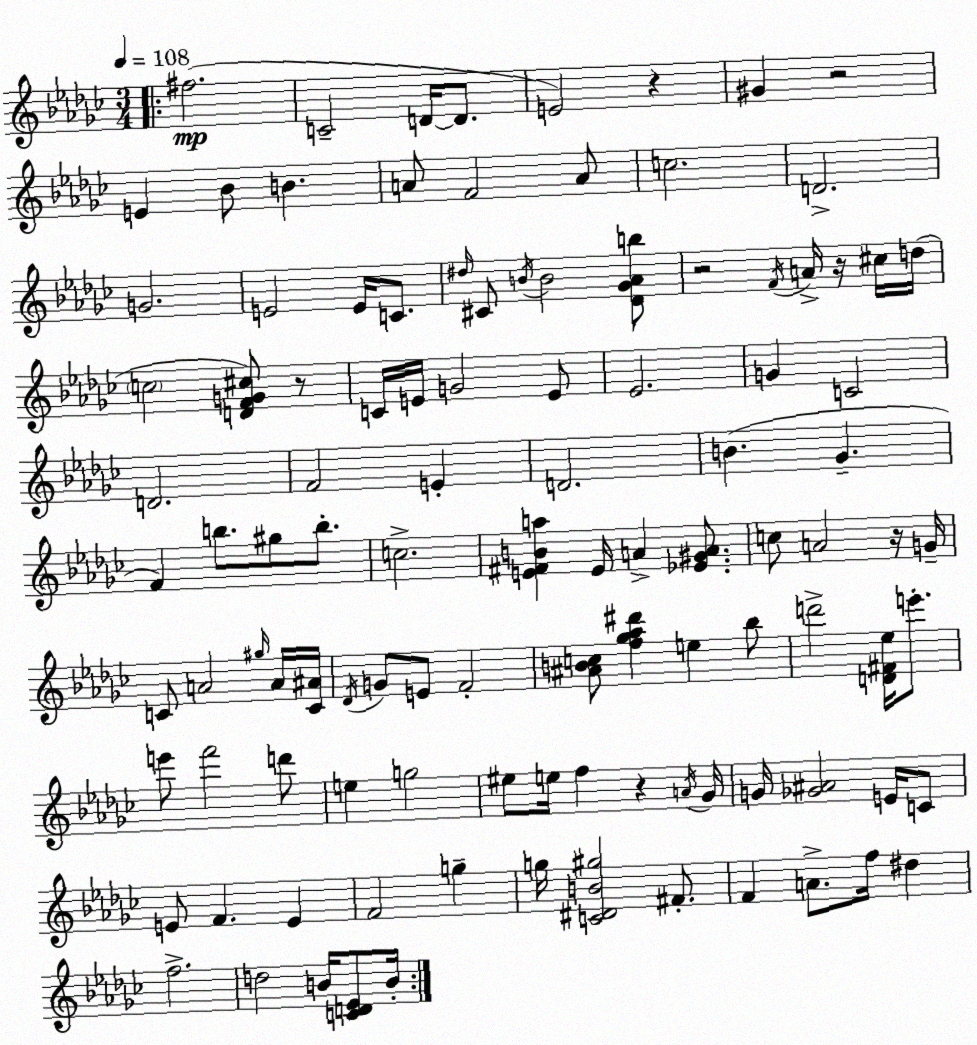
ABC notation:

X:1
T:
M:3/4
L:1/8
Q:1/4=108
K:Ebm
|: (!mp!^f6 | !tenuto!=C4 =D/2- =D3/2 | =E4) z2 | ^G2 z4 |
=E2 B =B3 | =A F4 =A | =c6 | !accent!=D6 |
=G6 | =E4 =E/2 =C3/2 | {^d/2} ^C {/=B/2} =B4 [_DGA=b] | z4 {/F/2} !accent!=A/2 z/2 ^c/2 (=d/2 |
=c4 [=DF=G^c]) z | =C/2 =E/2 =G4 =E | E6 | =G2 =C4 |
=D6 | F4 .=E2 | =D6 | (=B3 !tenuto!G3 |
F2) =b3/2 ^g .=b3/2 | !accent!=c6 | [=E^F=B=a]2 =E/2 !accent!=A2 [_E^G=A]3/2 | =c =A4 z/2 !tenuto!=G/2 |
=C =A4 {^g/2} =A/2 [=C^A]/2 | {/D/2} =G =E .F4 | [^A=B=c] [fg_a^d']2 =e2 _b | !accent!=d'4 [=D^Fe]/2 .=e'3/2 |
=e' f'4 =d' | =e2 =g4 | ^e =e/2 f2 z2 {/=A/2} G/2 | =G/2 [_G^A]4 =E/2 =C |
=E F3 =E2 | F4 !tenuto!=g2 | =g/2 [=C^D=B^g]4 .^F3/2 | F2 !accent!=A3/2 f/2 ^d2 |
!accent!f6 | =d4 =B/2 [=C=DE] .=B/2 :|